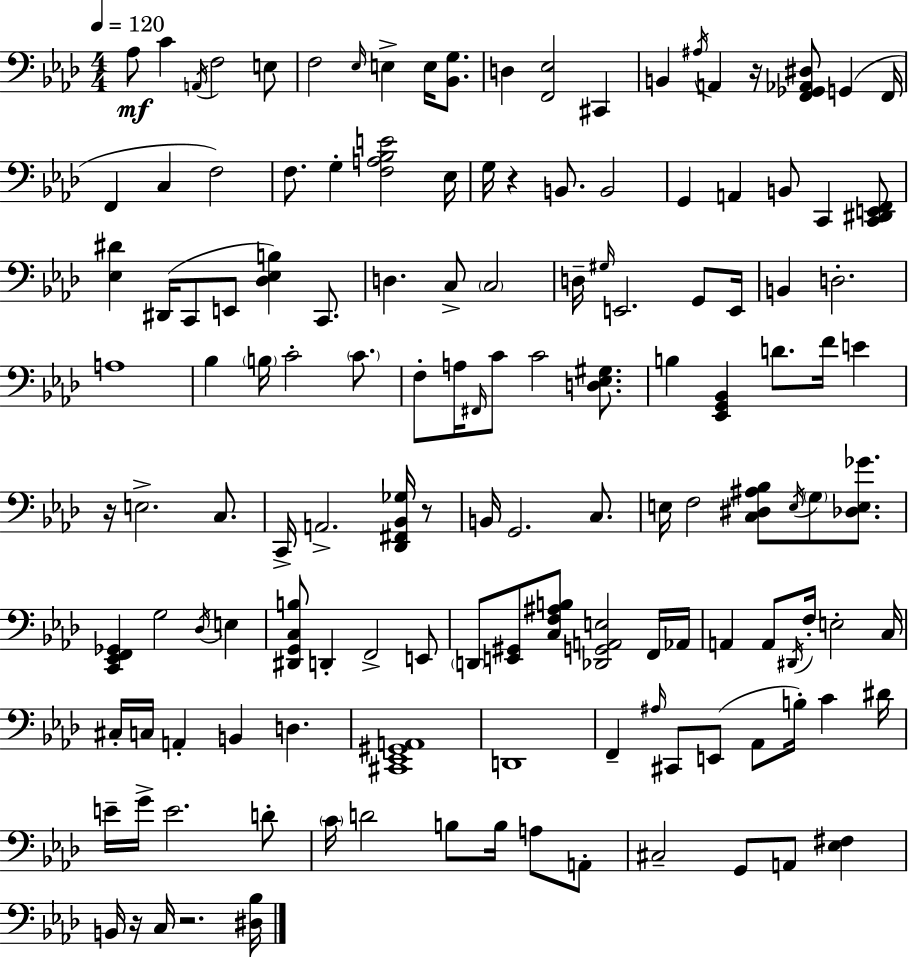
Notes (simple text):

Ab3/e C4/q {A2/s} F3/h E3/e F3/h {Eb3/s} E3/q E3/s [Bb2,G3]/e. D3/q [F2,Eb3]/h C#2/q B2/q {A#3/s} A2/q R/s [F2,Gb2,Ab2,D#3]/e G2/q F2/s F2/q C3/q F3/h F3/e. G3/q [F3,A3,Bb3,E4]/h Eb3/s G3/s R/q B2/e. B2/h G2/q A2/q B2/e C2/q [C2,D#2,E2,F2]/e [Eb3,D#4]/q D#2/s C2/e E2/e [Db3,Eb3,B3]/q C2/e. D3/q. C3/e C3/h D3/s {G#3/s} E2/h. G2/e E2/s B2/q D3/h. A3/w Bb3/q B3/s C4/h C4/e. F3/e A3/s {F#2/s} C4/e C4/h [D3,Eb3,G#3]/e. B3/q [Eb2,G2,Bb2]/q D4/e. F4/s E4/q R/s E3/h. C3/e. C2/s A2/h. [Db2,F#2,Bb2,Gb3]/s R/e B2/s G2/h. C3/e. E3/s F3/h [C3,D#3,A#3,Bb3]/e {E3/s} G3/e [Db3,E3,Gb4]/e. [C2,Eb2,F2,Gb2]/q G3/h {Db3/s} E3/q [D#2,G2,C3,B3]/e D2/q F2/h E2/e D2/e [E2,G#2]/e [C3,F3,A#3,B3]/e [Db2,G2,A2,E3]/h F2/s Ab2/s A2/q A2/e {D#2/s} F3/s E3/h C3/s C#3/s C3/s A2/q B2/q D3/q. [C#2,Eb2,G#2,A2]/w D2/w F2/q {A#3/s} C#2/e E2/e Ab2/e B3/s C4/q D#4/s E4/s G4/s E4/h. D4/e C4/s D4/h B3/e B3/s A3/e A2/e C#3/h G2/e A2/e [Eb3,F#3]/q B2/s R/s C3/s R/h. [D#3,Bb3]/s